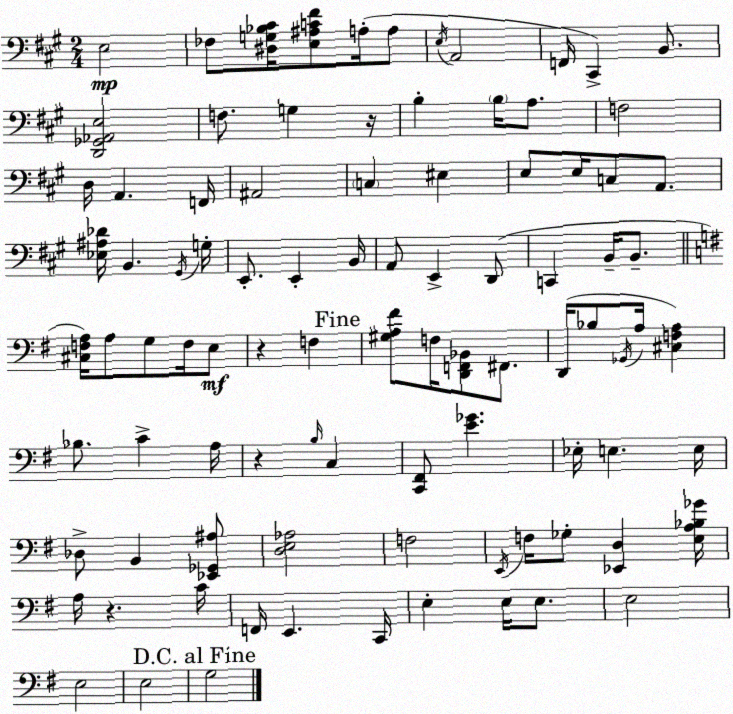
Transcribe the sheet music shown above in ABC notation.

X:1
T:
M:2/4
L:1/8
K:A clef=bass
!mp!E,4 | _F, [^D,=G,_B,C]/2 [E,^A,=C^F] (.=A,/2 =A, | {/E,/2} A,,4 | =F,,/2 !accent!C,,2) B,,3/2 |
[D,,_G,,_A,,E,]4 | =F,3/2 =G,2 z/2 | .B,2 B,/2 A,3/2 | =F,4 |
D,/2 A,,3 =F,,/2 | ^A,,4 | =C,2 ^E,2 | E, E,/2 =C, A,,3/2 |
[_E,^A,_D]/2 B,,3 {/G,,/2} .=G,/2 | .E,,3/2 .E,,2 B,,/2 | A,, !accent!E,,2 (D,, | =C,,2 !tenuto!B,,/2 !tenuto!B,,3/2 ||
K:G clef=bass
[^C,=F,A,]/2) A, G, =F,/2 !mf!E, | z2 =F,2 "^Fine"| [^G,A,F] =F,/2 [D,,=F,,_B,,] ^F,,3/2 | (D,,/2 _B, {/_G,,/2} A,/2 [^C,=F,A,]2) |
_B,3/2 !accent!C2 A,/2 | z2 {B,/2} C,2 | [C,,F,,] [E_G]3 | ._E,/2 =E,3 =E,/2 |
!accent!_D, B,,2 [_E,,_G,,^A,] | [D,E,_A,]4 | =F,4 | {/E,,/2} =F,/2 ._G, [_E,,D,]2 [=E,A,_B,_G]/2 |
A,/2 z3 C/2 | =F,,/2 E,,3 C,,/2 | .E,2 E,/2 E,3/2 | E,4 |
E,4 | E,4 | G,4 "^D.C. al Fine"|]